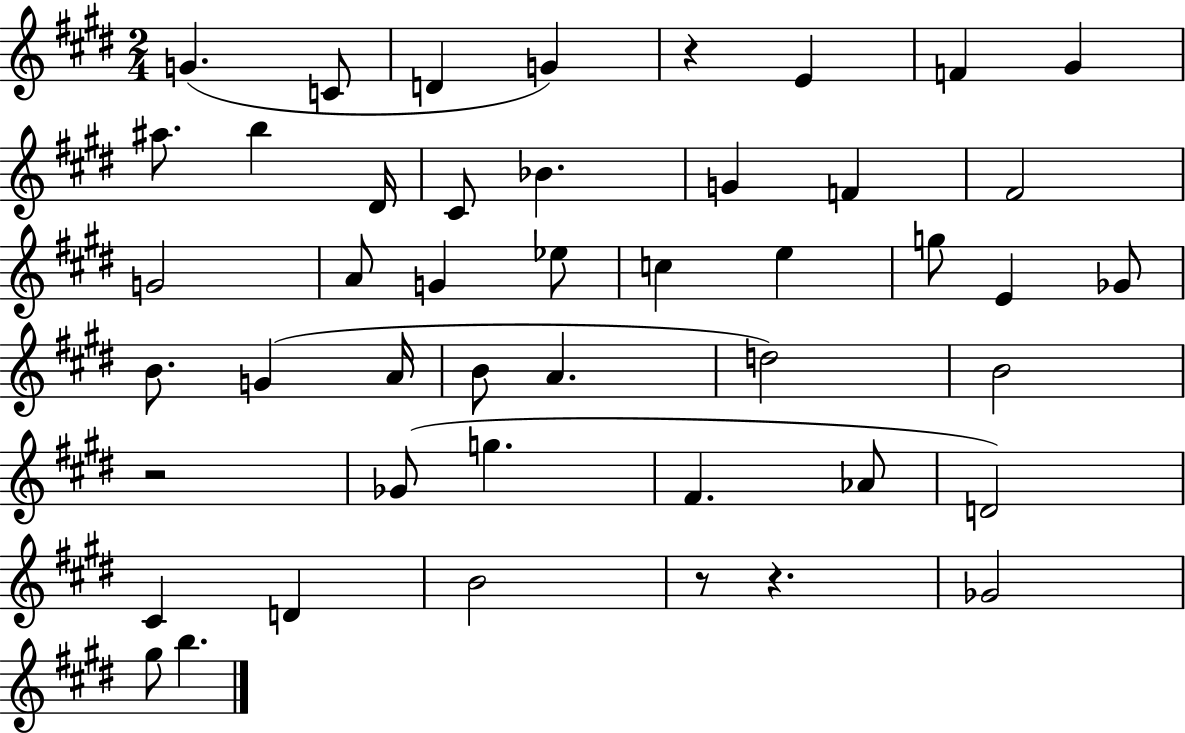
X:1
T:
M:2/4
L:1/8
K:E
(=G3 =C | =D2 =G2) | z2 E2 | =F2 G2 |
^a3/2 b2 D/2 | C _B3 | =G2 =F2 | F4 |
=G4 | A =G2 _e | =c2 e2 | =g E2 _G |
B3/2 (=G2 A/2 | B A3 | =d4) | B4 |
z4 | (_G =g3 | F3 _A | =D4) |
C2 =D2 | B4 | z z3 | _G4 |
g b3 |]